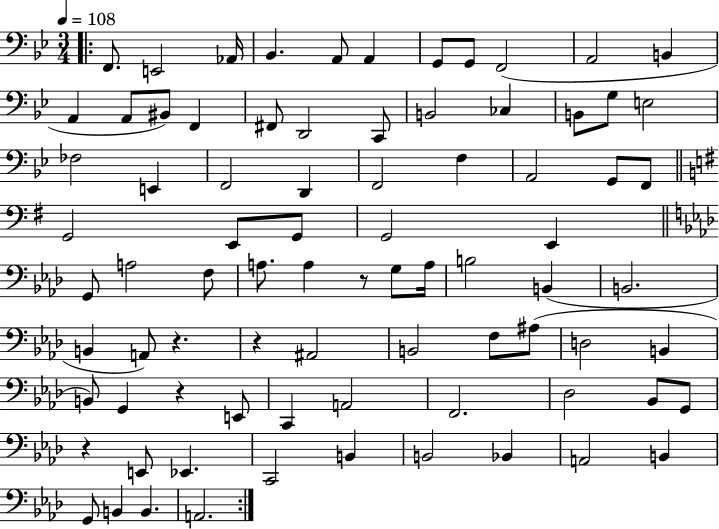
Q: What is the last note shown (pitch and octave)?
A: A2